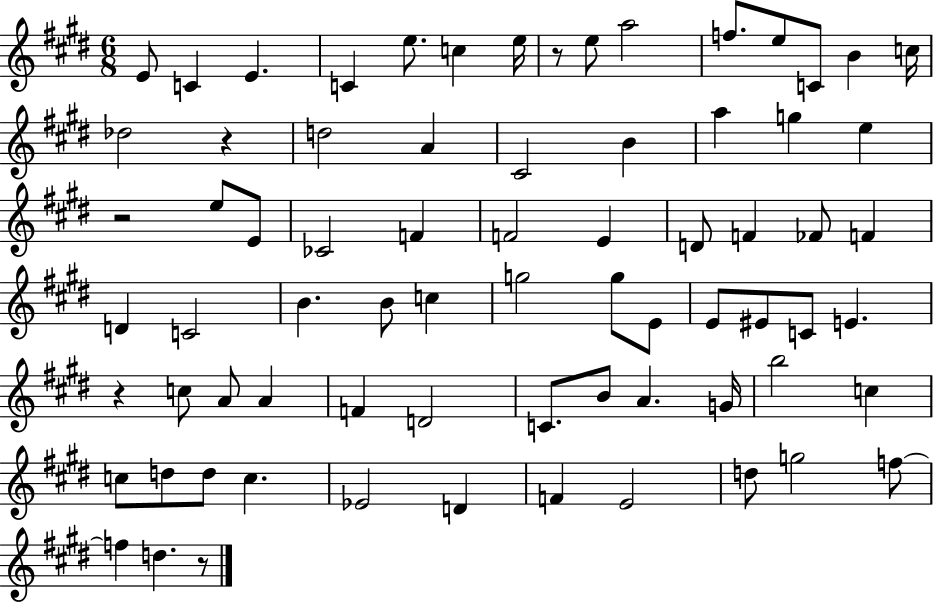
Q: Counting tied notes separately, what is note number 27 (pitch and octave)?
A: F4